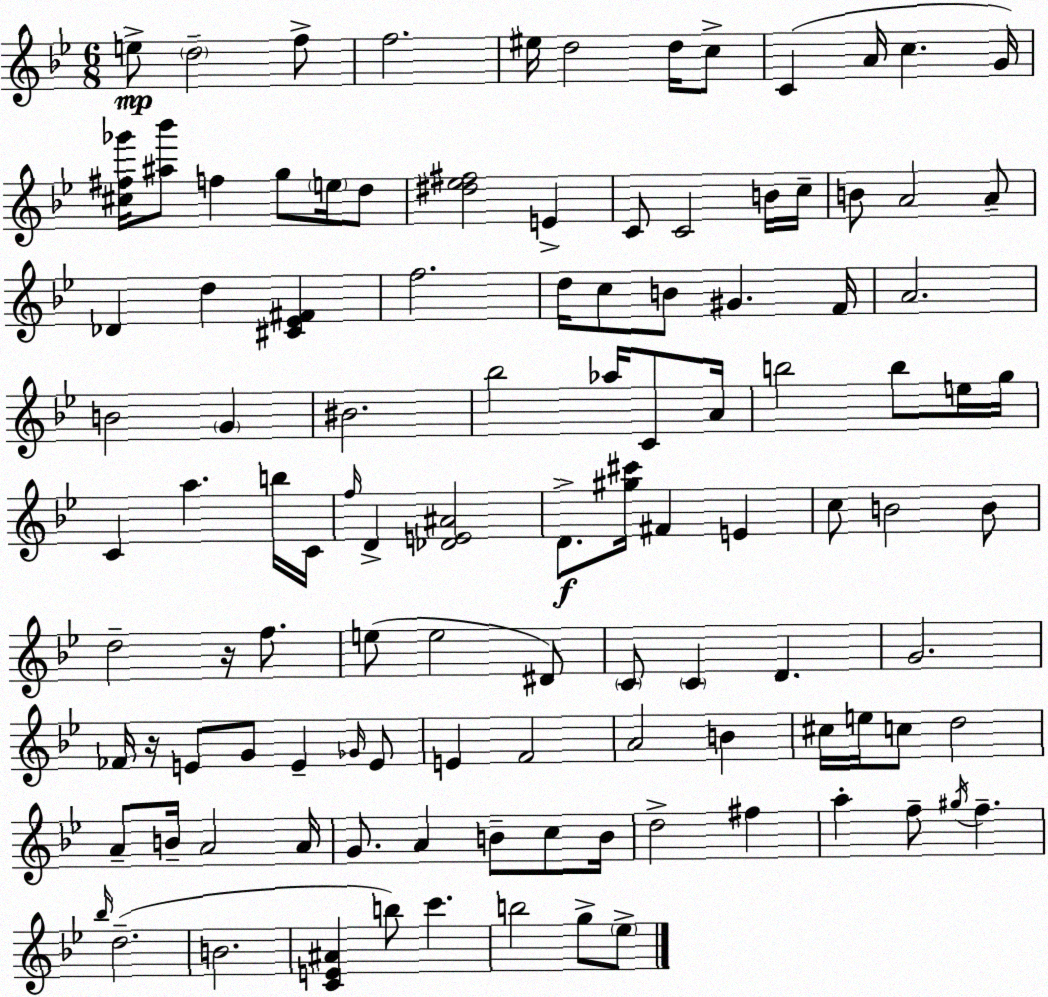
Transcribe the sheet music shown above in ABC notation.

X:1
T:
M:6/8
L:1/8
K:Gm
!mp!!accent!=e !tenuto!d4 !accent!f | f6 | ^e/2 d4 d/2 !accent!c | (C2 A/2 c3 G/2) |
[^c^f_g']/2 [^ab'] =f2 =g =e/2 d | [^de^f]4 !accent!=E2 | C C4 =B/2 !tenuto!c/2 | =B A4 !tenuto!A |
_D2 =d2 [^CE^F]2 | f6 | d/2 c =B ^G3 F/2 | A6 |
=B4 G2 | ^B6 | b4 _a/2 C =A/2 | =b4 =b =e/2 g/2 |
C2 a3 =b/2 C/2 | {f/2} !accent!D2 [_D=E^A]4 | !f!!accent!D3/2 [^g^c']/2 ^F2 =E2 | c =B4 =B |
!tenuto!d4 z/2 f3/2 | (=e =e4 ^D) | C C2 D3 | G6 |
_F/2 z/2 =E G !tenuto!=E2 {_G/2} =E | =E2 F4 | A4 =B2 | ^c/2 =e/2 =c d4 |
!tenuto!A !tenuto!=B/2 A4 A/2 | G3/2 A2 !tenuto!=B c =B/2 | !accent!d4 ^f2 | .a2 !tenuto!f {/^g/2} !tenuto!f3 |
{b/2} (!tenuto!d6 | =B6 | [C=E^A]2 =b) c'3 | =b4 !accent!g !accent!e |]